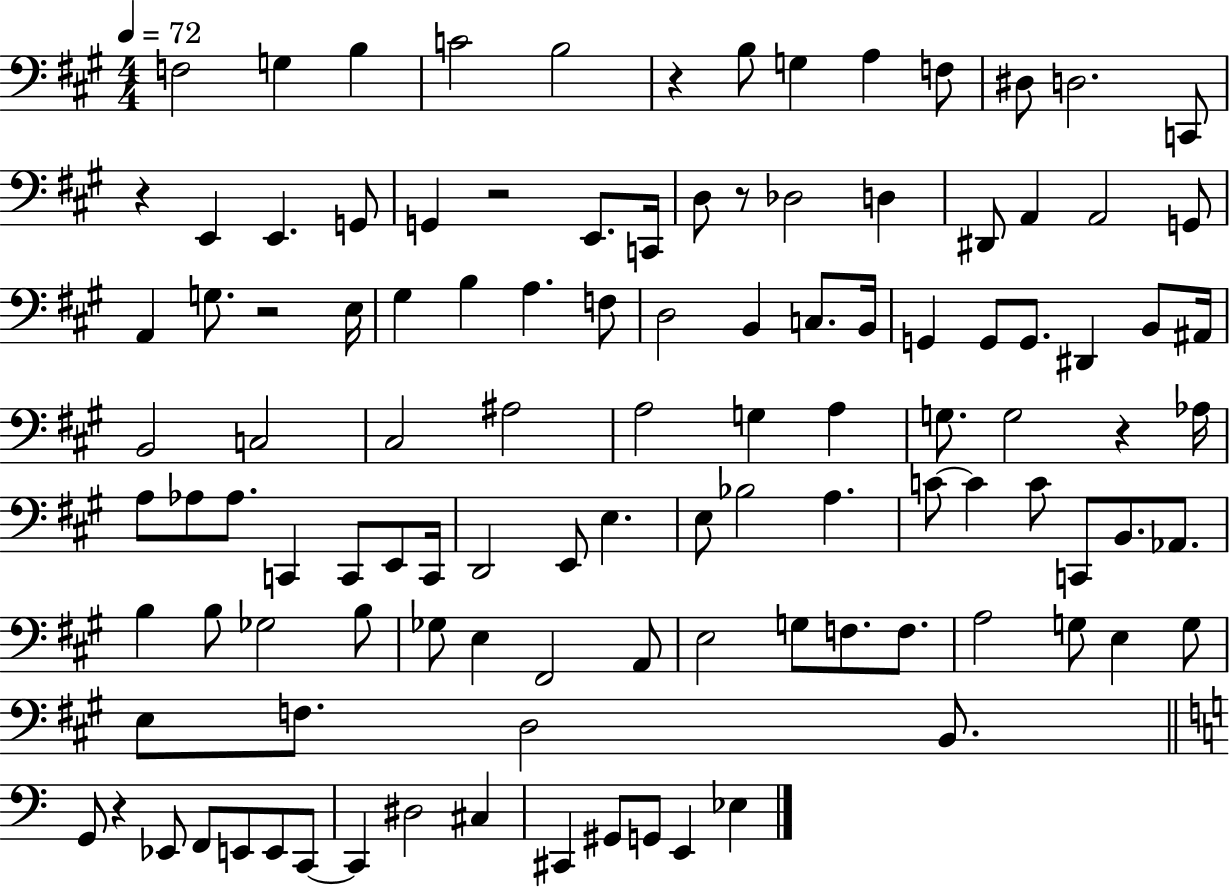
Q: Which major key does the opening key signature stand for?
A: A major